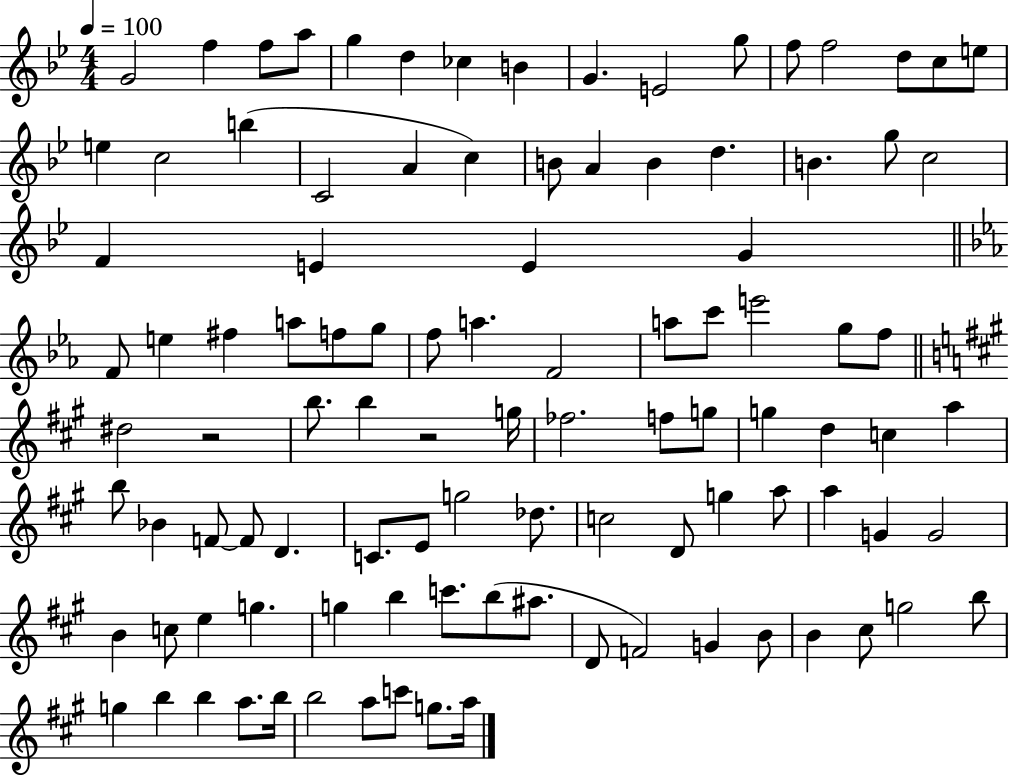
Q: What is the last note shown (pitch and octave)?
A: A5